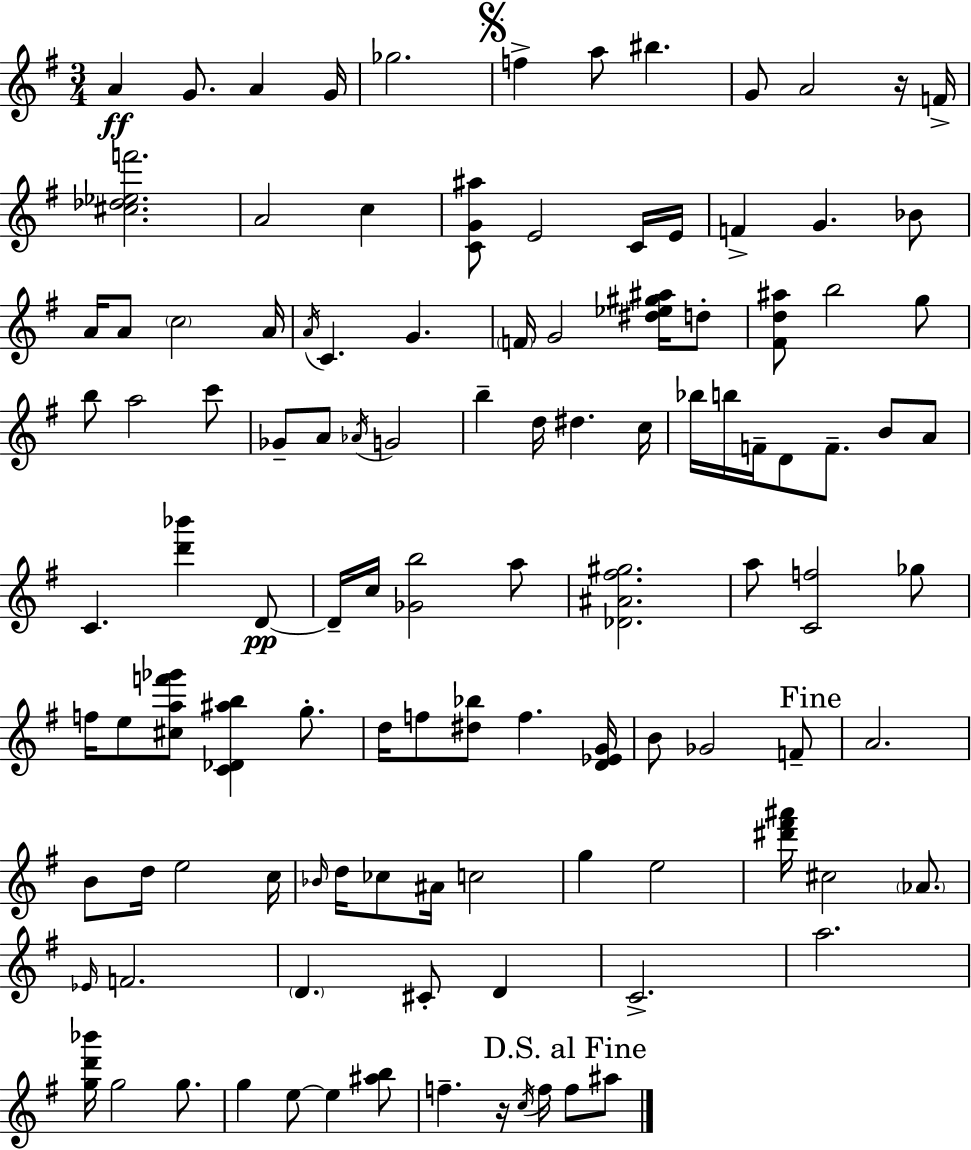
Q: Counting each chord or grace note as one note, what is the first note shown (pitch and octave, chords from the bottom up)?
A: A4